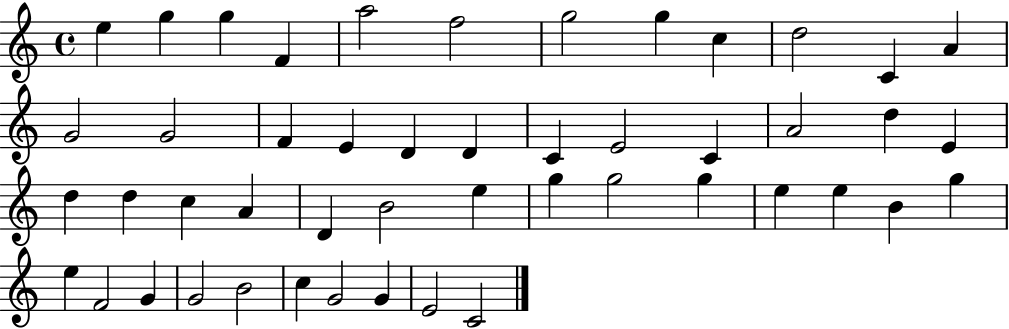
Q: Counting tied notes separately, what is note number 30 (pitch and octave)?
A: B4